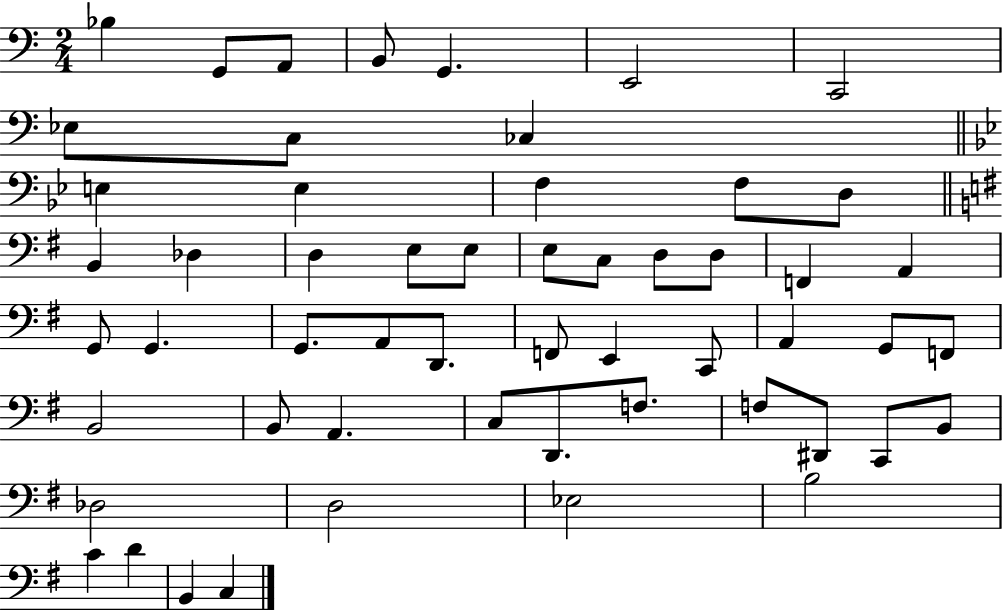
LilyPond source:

{
  \clef bass
  \numericTimeSignature
  \time 2/4
  \key c \major
  bes4 g,8 a,8 | b,8 g,4. | e,2 | c,2 | \break ees8 c8 ces4 | \bar "||" \break \key bes \major e4 e4 | f4 f8 d8 | \bar "||" \break \key g \major b,4 des4 | d4 e8 e8 | e8 c8 d8 d8 | f,4 a,4 | \break g,8 g,4. | g,8. a,8 d,8. | f,8 e,4 c,8 | a,4 g,8 f,8 | \break b,2 | b,8 a,4. | c8 d,8. f8. | f8 dis,8 c,8 b,8 | \break des2 | d2 | ees2 | b2 | \break c'4 d'4 | b,4 c4 | \bar "|."
}